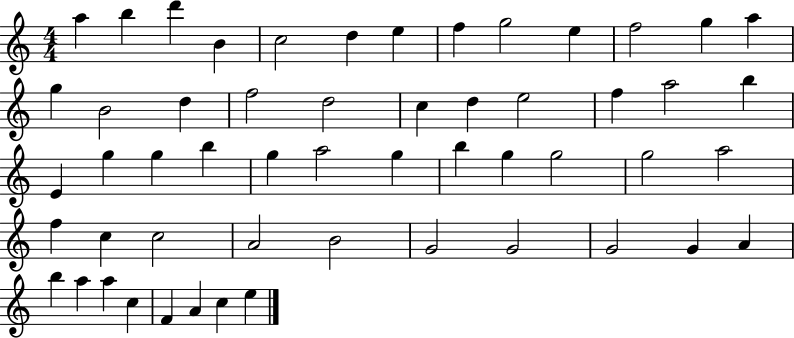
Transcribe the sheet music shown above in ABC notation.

X:1
T:
M:4/4
L:1/8
K:C
a2 b2 d'2 B2 | c4 d2 e2 | f2 g4 e2 | f4 g2 a2 |
g2 B4 d2 | f4 d4 | c2 d2 e4 | f2 a4 b2 |
E2 g2 g2 b2 | g2 a4 g2 | b2 g2 g4 | g4 a4 |
f2 c2 c4 | A4 B4 | G4 G4 | G4 G2 A2 |
b2 a2 a2 c2 | F2 A2 c2 e2 |]